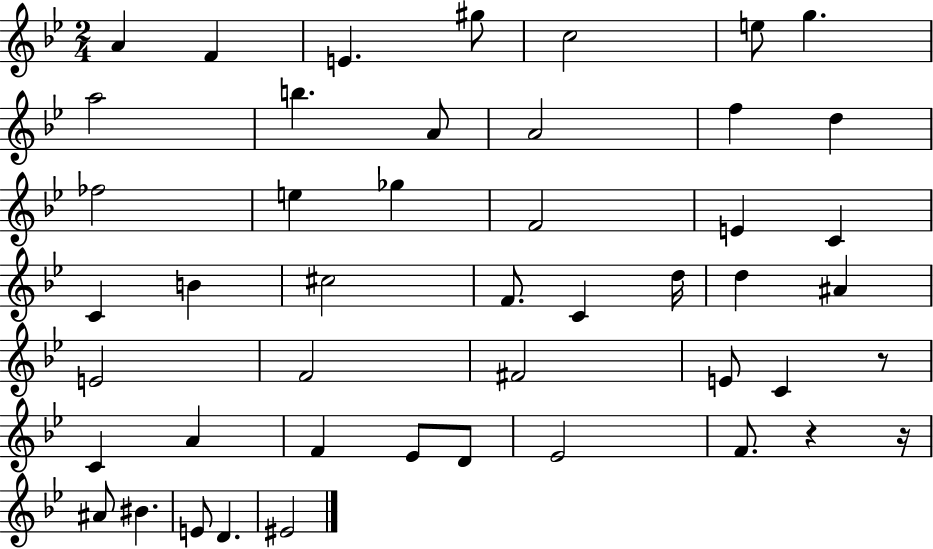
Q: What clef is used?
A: treble